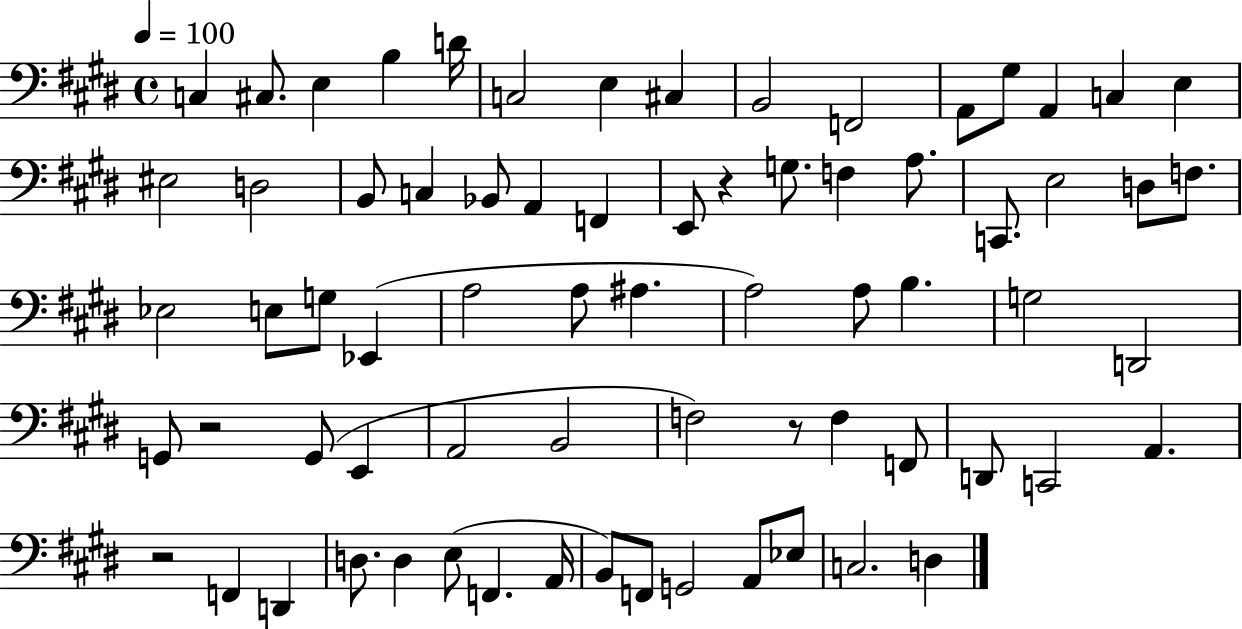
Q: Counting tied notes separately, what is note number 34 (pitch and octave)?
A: Eb2